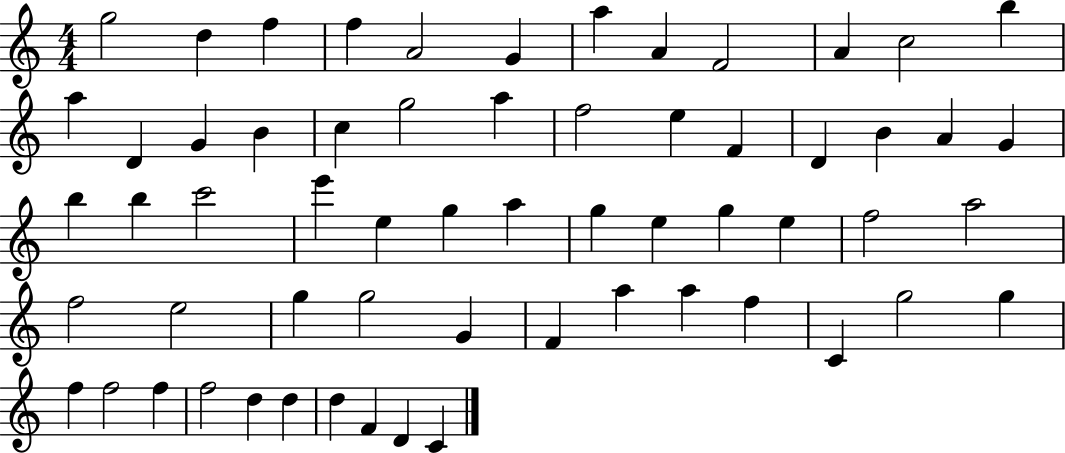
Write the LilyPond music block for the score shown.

{
  \clef treble
  \numericTimeSignature
  \time 4/4
  \key c \major
  g''2 d''4 f''4 | f''4 a'2 g'4 | a''4 a'4 f'2 | a'4 c''2 b''4 | \break a''4 d'4 g'4 b'4 | c''4 g''2 a''4 | f''2 e''4 f'4 | d'4 b'4 a'4 g'4 | \break b''4 b''4 c'''2 | e'''4 e''4 g''4 a''4 | g''4 e''4 g''4 e''4 | f''2 a''2 | \break f''2 e''2 | g''4 g''2 g'4 | f'4 a''4 a''4 f''4 | c'4 g''2 g''4 | \break f''4 f''2 f''4 | f''2 d''4 d''4 | d''4 f'4 d'4 c'4 | \bar "|."
}